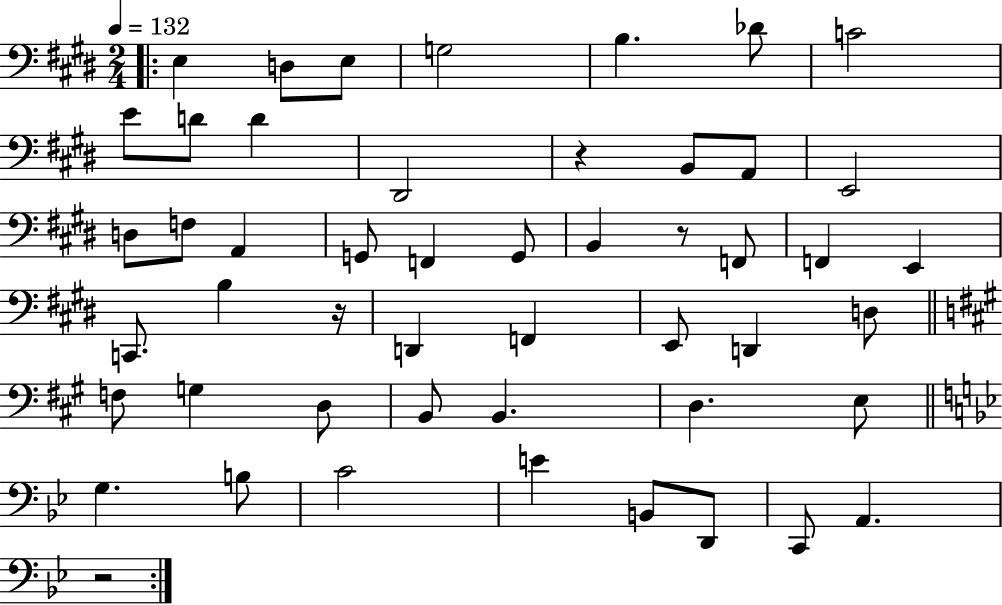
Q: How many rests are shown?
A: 4